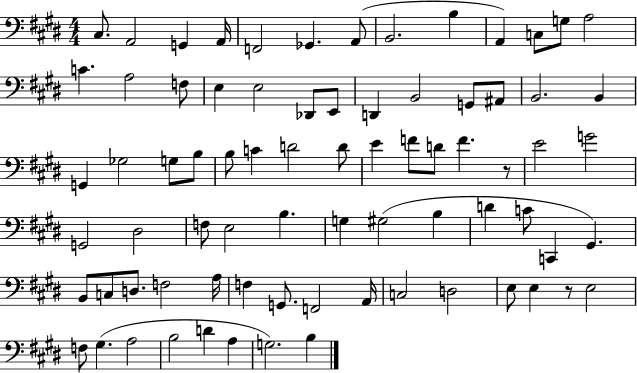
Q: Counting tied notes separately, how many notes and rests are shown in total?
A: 76